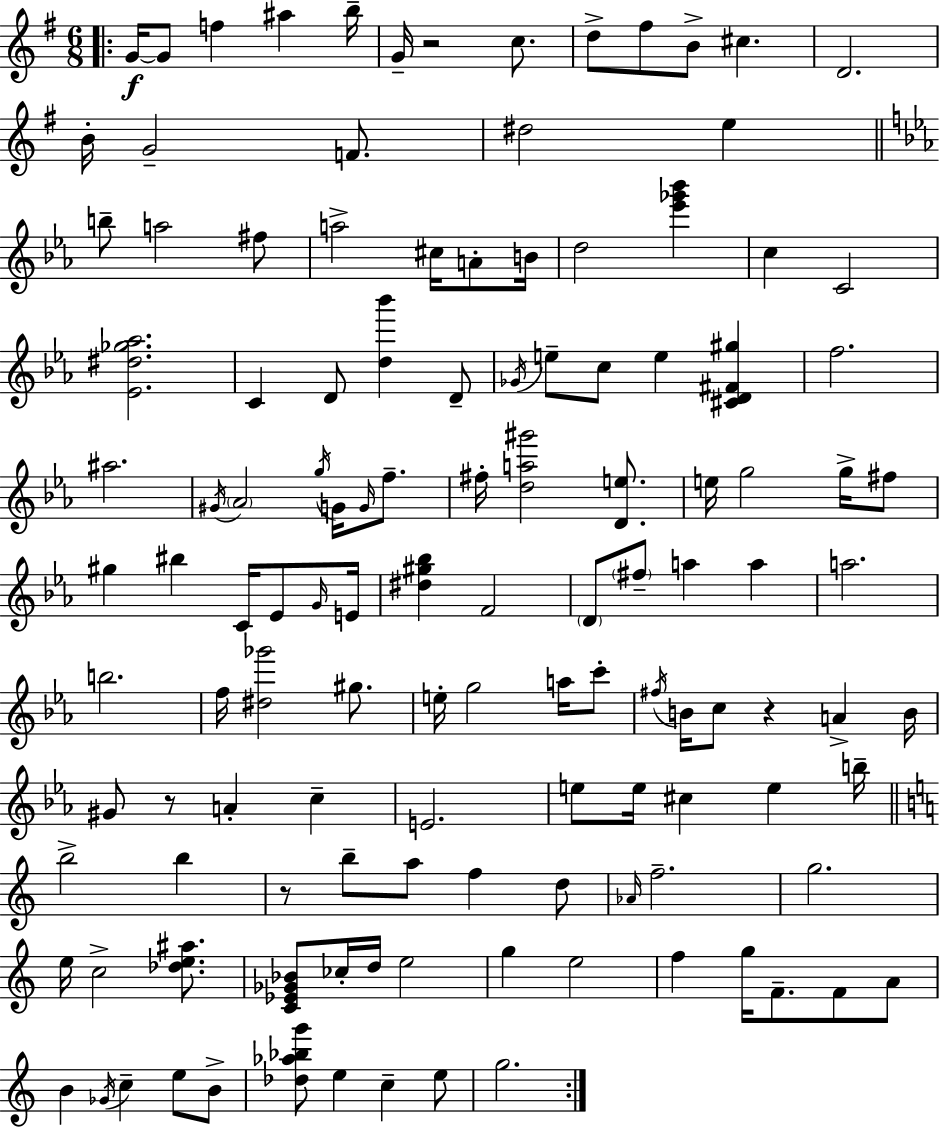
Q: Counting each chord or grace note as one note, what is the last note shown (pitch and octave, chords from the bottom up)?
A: G5